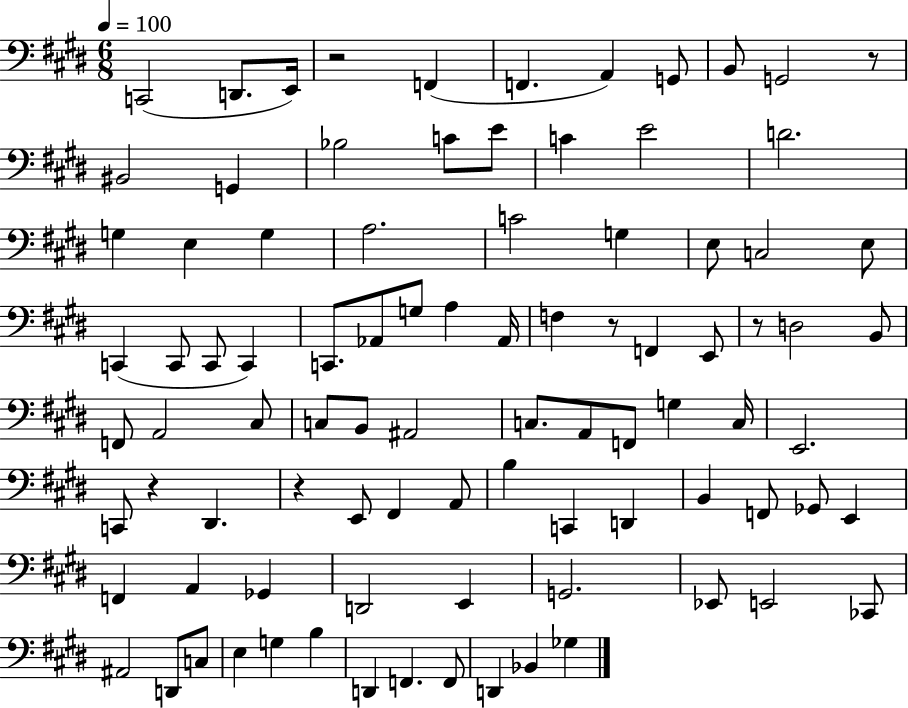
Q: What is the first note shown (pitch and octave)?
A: C2